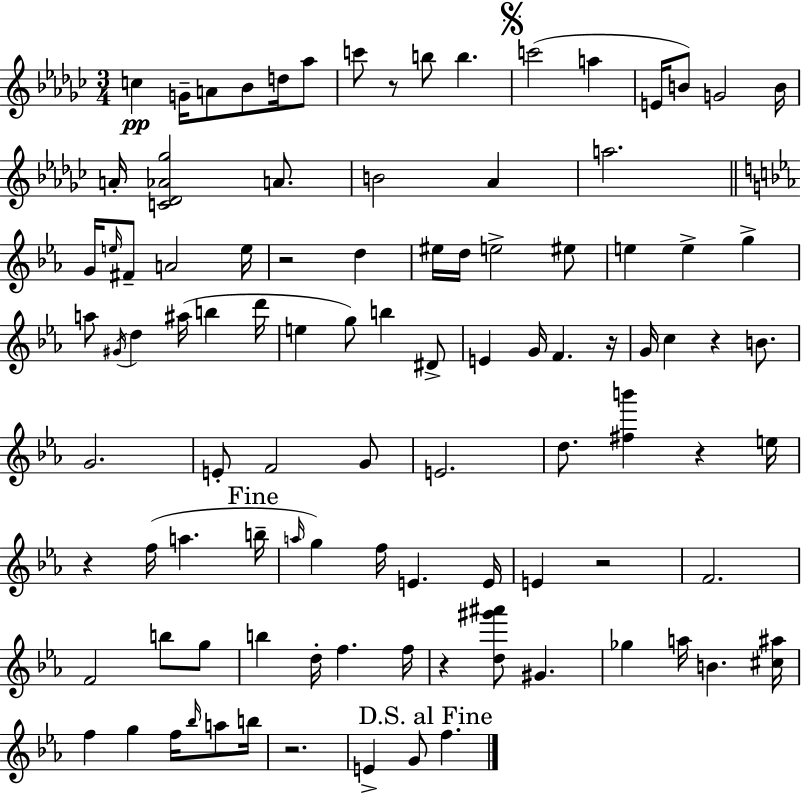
{
  \clef treble
  \numericTimeSignature
  \time 3/4
  \key ees \minor
  c''4\pp g'16-- a'8 bes'8 d''16 aes''8 | c'''8 r8 b''8 b''4. | \mark \markup { \musicglyph "scripts.segno" } c'''2( a''4 | e'16 b'8) g'2 b'16 | \break a'16-. <c' des' aes' ges''>2 a'8. | b'2 aes'4 | a''2. | \bar "||" \break \key ees \major g'16 \grace { e''16 } fis'8-- a'2 e''16 | r2 d''4 | eis''16 d''16 e''2-> eis''8 | e''4 e''4-> g''4-> | \break a''8 \acciaccatura { gis'16 } d''4 ais''16( b''4 d'''16 | e''4 g''8) b''4 dis'8-> | e'4 g'16 f'4. r16 | g'16 c''4 r4 b'8. | \break g'2. | e'8-. f'2 g'8 | e'2. | d''8. <fis'' b'''>4 r4 e''16 | \break r4 f''16( a''4. b''16-- | \once \override Score.RehearsalMark.break-visibility = #begin-of-line-invisible \once \override Score.RehearsalMark.self-alignment-X = #RIGHT \mark "Fine" \grace { a''16 } g''4) f''16 e'4. e'16 | e'4 r2 | f'2. | \break f'2 b''8 g''8 | b''4 d''16-. f''4. f''16 | r4 <d'' gis''' ais'''>8 gis'4. | ges''4 a''16 b'4. <cis'' ais''>16 | \break f''4 g''4 f''16 \grace { bes''16 } a''8 b''16 | r2. | e'4-> g'8 f''4. | \once \override Score.RehearsalMark.break-visibility = #begin-of-line-invisible \once \override Score.RehearsalMark.self-alignment-X = #RIGHT \mark "D.S. al Fine" \bar "|."
}